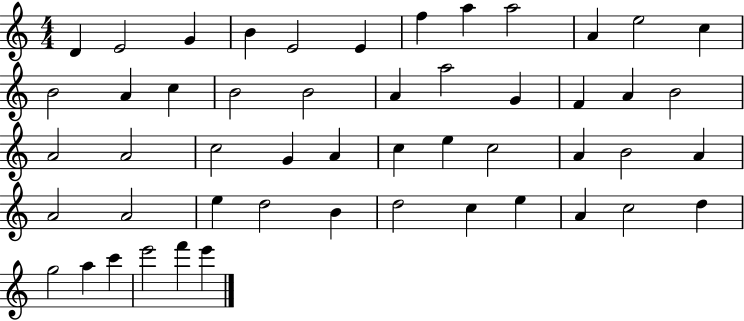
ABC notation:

X:1
T:
M:4/4
L:1/8
K:C
D2 E4 G2 | B2 E4 E2 | f2 a2 a4 | A2 e4 c2 |
B4 A2 c2 | B4 B4 | A2 a4 G2 | F2 A2 B4 |
A4 A4 | c4 G2 A2 | c2 e2 c4 | A2 B4 A2 |
A4 A4 | e2 d4 B2 | d4 c2 e2 | A2 c4 d2 |
g4 a2 c'2 | e'4 f'2 e'2 |]